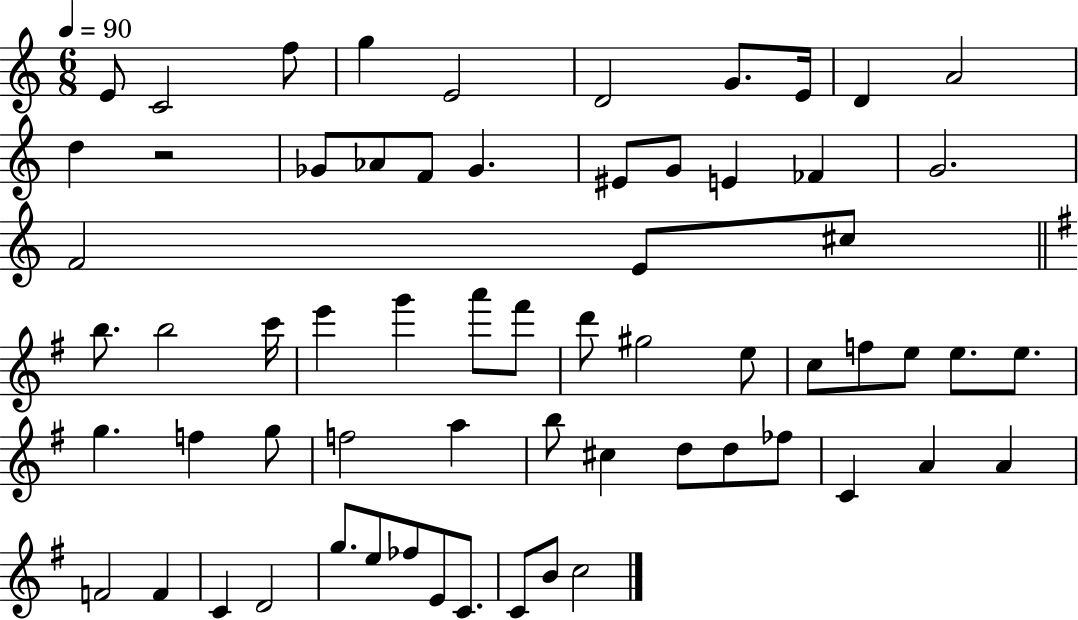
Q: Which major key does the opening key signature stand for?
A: C major